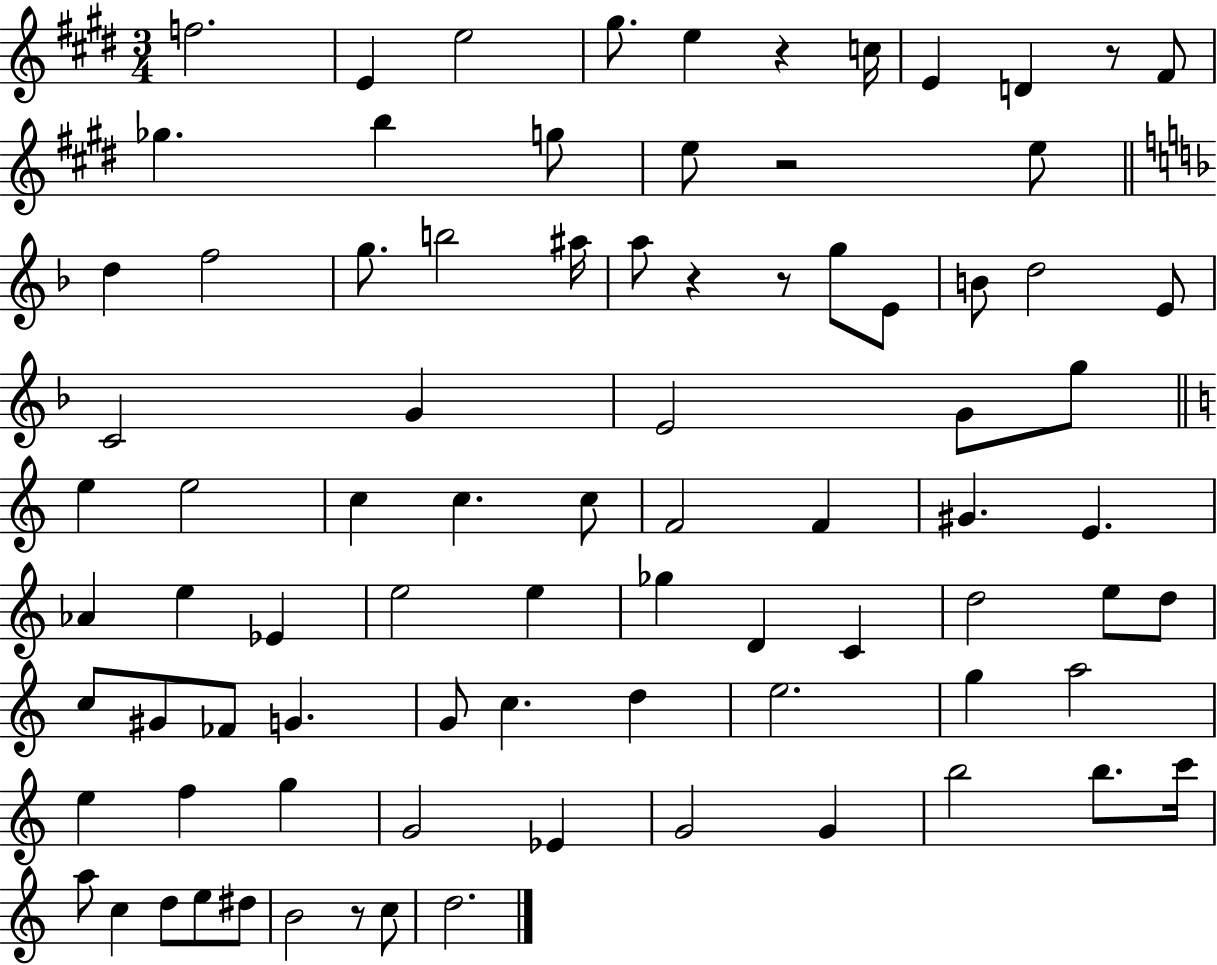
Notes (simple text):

F5/h. E4/q E5/h G#5/e. E5/q R/q C5/s E4/q D4/q R/e F#4/e Gb5/q. B5/q G5/e E5/e R/h E5/e D5/q F5/h G5/e. B5/h A#5/s A5/e R/q R/e G5/e E4/e B4/e D5/h E4/e C4/h G4/q E4/h G4/e G5/e E5/q E5/h C5/q C5/q. C5/e F4/h F4/q G#4/q. E4/q. Ab4/q E5/q Eb4/q E5/h E5/q Gb5/q D4/q C4/q D5/h E5/e D5/e C5/e G#4/e Fb4/e G4/q. G4/e C5/q. D5/q E5/h. G5/q A5/h E5/q F5/q G5/q G4/h Eb4/q G4/h G4/q B5/h B5/e. C6/s A5/e C5/q D5/e E5/e D#5/e B4/h R/e C5/e D5/h.